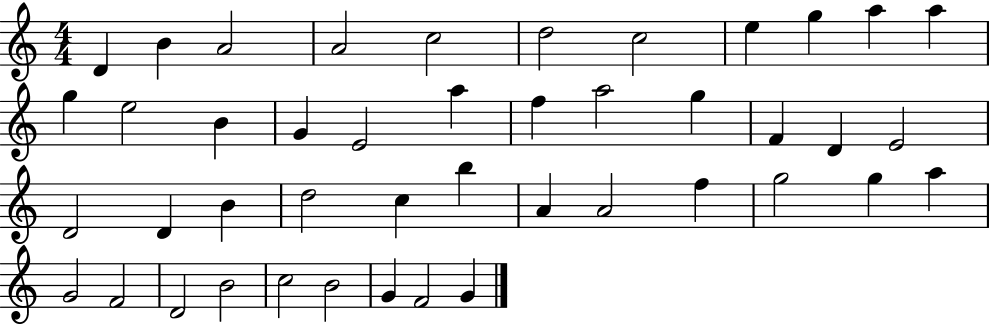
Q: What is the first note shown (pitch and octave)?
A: D4